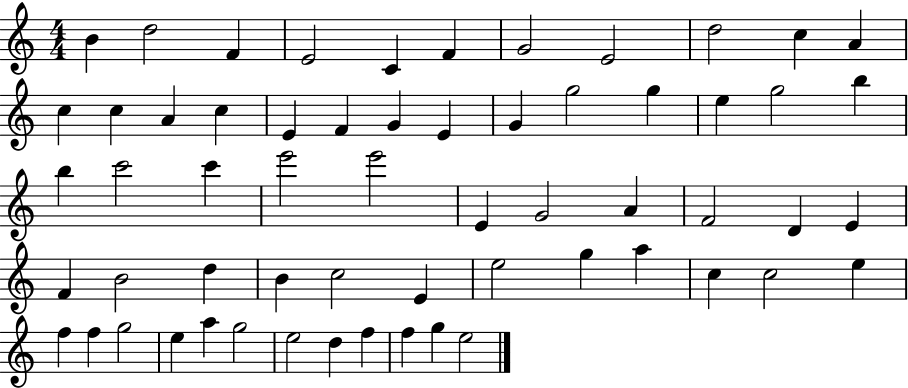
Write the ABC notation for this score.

X:1
T:
M:4/4
L:1/8
K:C
B2 d4 F2 | E4 C2 F2 | G4 E4 | d4 c2 A2 |
c2 c2 A2 c2 | E2 F2 G2 E2 | G2 g4 g2 | e2 g4 b2 |
b2 c'4 c'2 | e'4 e'4 | E2 G4 A2 | F4 D2 E2 |
F2 B4 d2 | B2 c4 E2 | e4 g2 a2 | c2 c4 e2 |
f2 f2 g4 | e2 a2 g4 | e4 d2 f2 | f2 g2 e4 |]